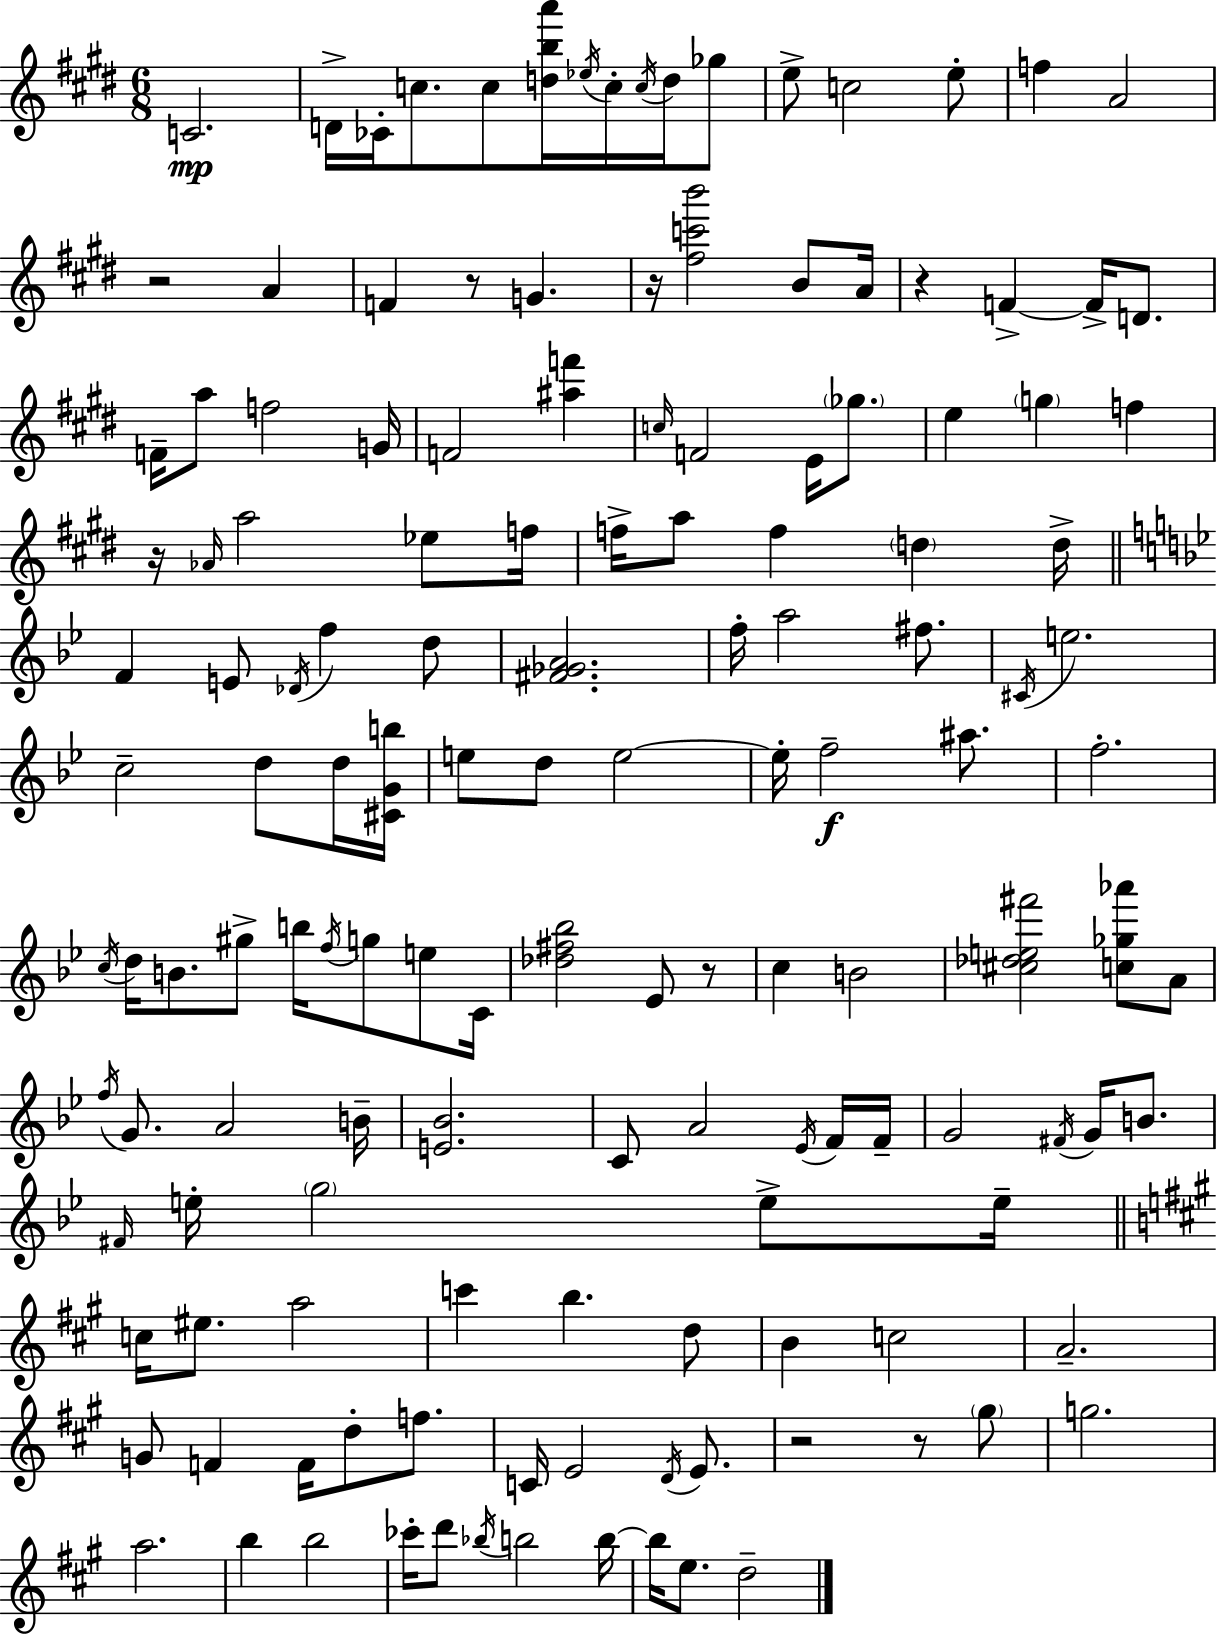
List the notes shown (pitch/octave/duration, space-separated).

C4/h. D4/s Cb4/s C5/e. C5/e [D5,B5,A6]/s {Eb5/s} C5/s {C5/s} D5/s Gb5/e E5/e C5/h E5/e F5/q A4/h R/h A4/q F4/q R/e G4/q. R/s [F#5,C6,B6]/h B4/e A4/s R/q F4/q F4/s D4/e. F4/s A5/e F5/h G4/s F4/h [A#5,F6]/q {C5/s} F4/h E4/s Gb5/e. E5/q G5/q F5/q R/s {Ab4/s} A5/h Eb5/e F5/s F5/s A5/e F5/q D5/q D5/s F4/q E4/e {Db4/s} F5/q D5/e [F#4,Gb4,A4]/h. F5/s A5/h F#5/e. {C#4/s} E5/h. C5/h D5/e D5/s [C#4,G4,B5]/s E5/e D5/e E5/h E5/s F5/h A#5/e. F5/h. {C5/s} D5/s B4/e. G#5/e B5/s {F5/s} G5/e E5/e C4/s [Db5,F#5,Bb5]/h Eb4/e R/e C5/q B4/h [C#5,Db5,E5,F#6]/h [C5,Gb5,Ab6]/e A4/e {F5/s} G4/e. A4/h B4/s [E4,Bb4]/h. C4/e A4/h {Eb4/s} F4/s F4/s G4/h {F#4/s} G4/s B4/e. {F#4/s} E5/s G5/h E5/e E5/s C5/s E#5/e. A5/h C6/q B5/q. D5/e B4/q C5/h A4/h. G4/e F4/q F4/s D5/e F5/e. C4/s E4/h {D4/s} E4/e. R/h R/e G#5/e G5/h. A5/h. B5/q B5/h Cb6/s D6/e {Bb5/s} B5/h B5/s B5/s E5/e. D5/h